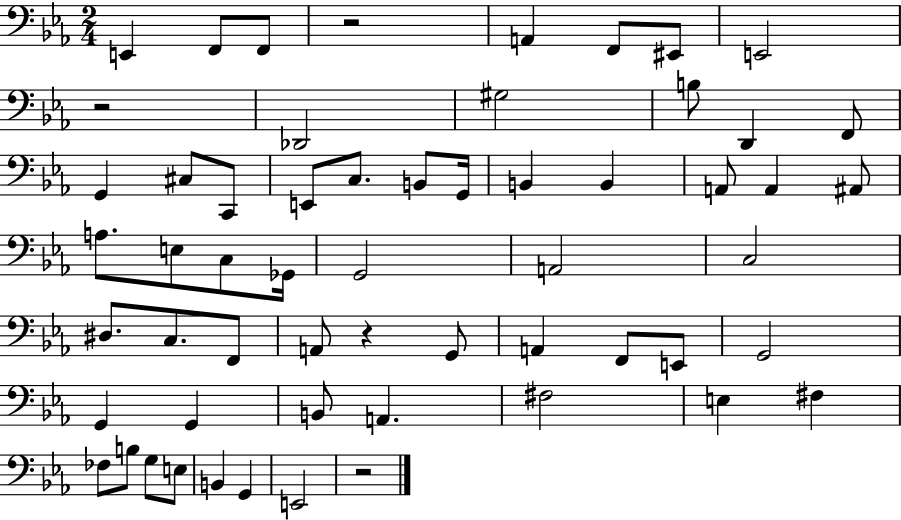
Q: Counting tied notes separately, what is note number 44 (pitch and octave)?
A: A2